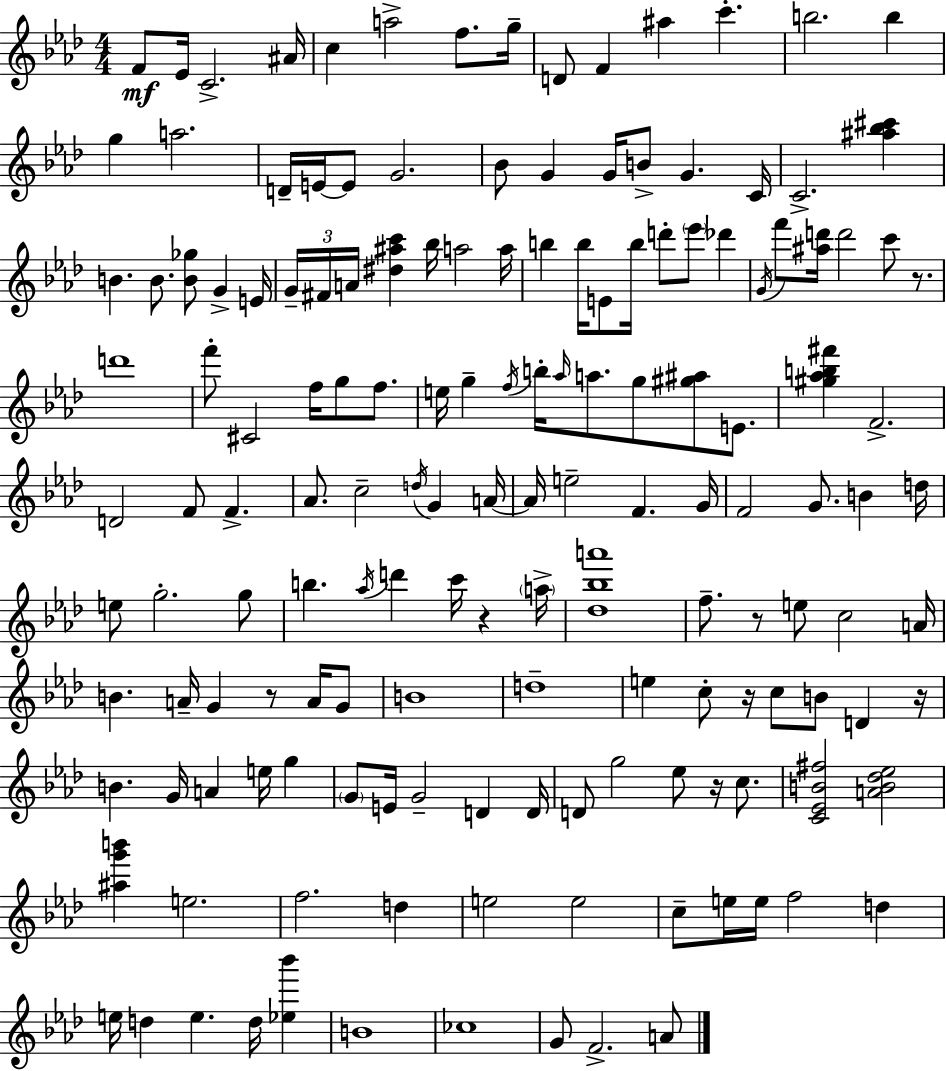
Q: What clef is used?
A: treble